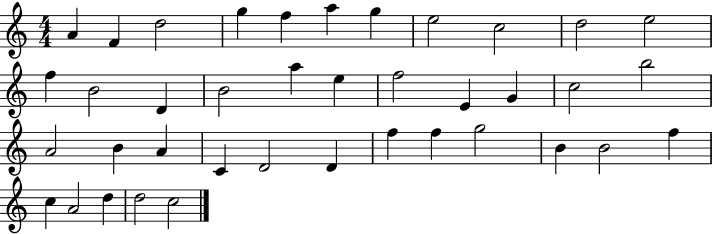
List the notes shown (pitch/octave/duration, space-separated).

A4/q F4/q D5/h G5/q F5/q A5/q G5/q E5/h C5/h D5/h E5/h F5/q B4/h D4/q B4/h A5/q E5/q F5/h E4/q G4/q C5/h B5/h A4/h B4/q A4/q C4/q D4/h D4/q F5/q F5/q G5/h B4/q B4/h F5/q C5/q A4/h D5/q D5/h C5/h